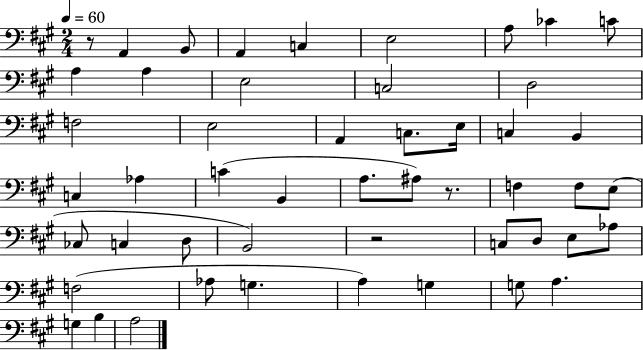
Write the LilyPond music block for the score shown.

{
  \clef bass
  \numericTimeSignature
  \time 2/4
  \key a \major
  \tempo 4 = 60
  r8 a,4 b,8 | a,4 c4 | e2 | a8 ces'4 c'8 | \break a4 a4 | e2 | c2 | d2 | \break f2 | e2 | a,4 c8. e16 | c4 b,4 | \break c4 aes4 | c'4( b,4 | a8. ais8) r8. | f4 f8 e8( | \break ces8 c4 d8 | b,2) | r2 | c8 d8 e8 aes8 | \break f2( | aes8 g4. | a4) g4 | g8 a4. | \break g4 b4 | a2 | \bar "|."
}